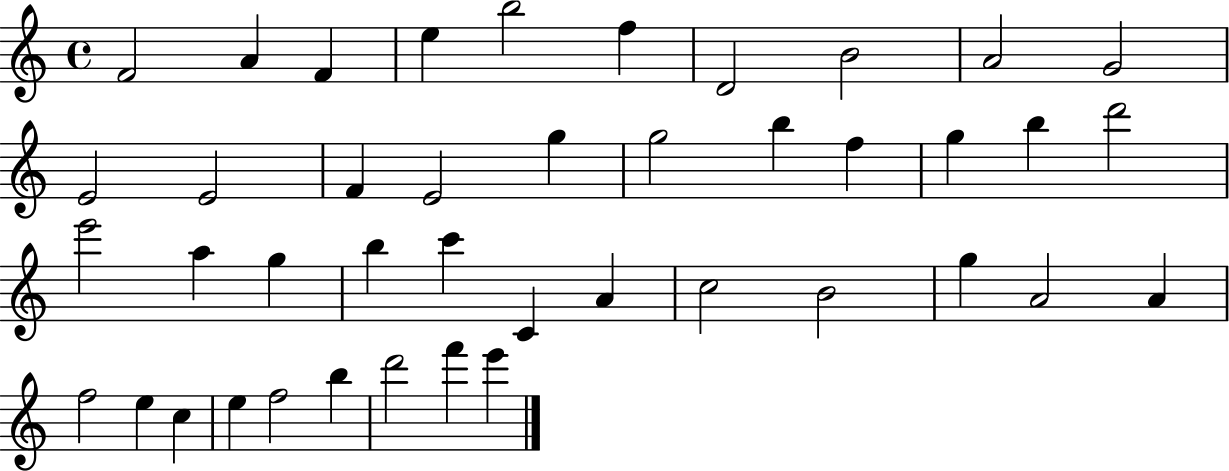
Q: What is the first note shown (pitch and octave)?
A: F4